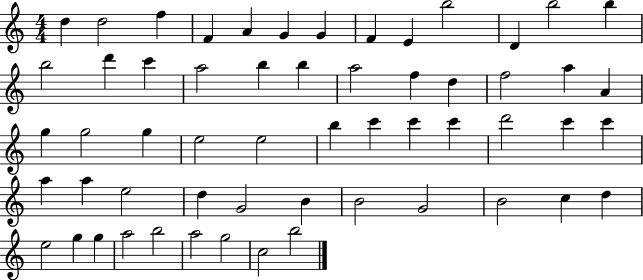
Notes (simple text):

D5/q D5/h F5/q F4/q A4/q G4/q G4/q F4/q E4/q B5/h D4/q B5/h B5/q B5/h D6/q C6/q A5/h B5/q B5/q A5/h F5/q D5/q F5/h A5/q A4/q G5/q G5/h G5/q E5/h E5/h B5/q C6/q C6/q C6/q D6/h C6/q C6/q A5/q A5/q E5/h D5/q G4/h B4/q B4/h G4/h B4/h C5/q D5/q E5/h G5/q G5/q A5/h B5/h A5/h G5/h C5/h B5/h